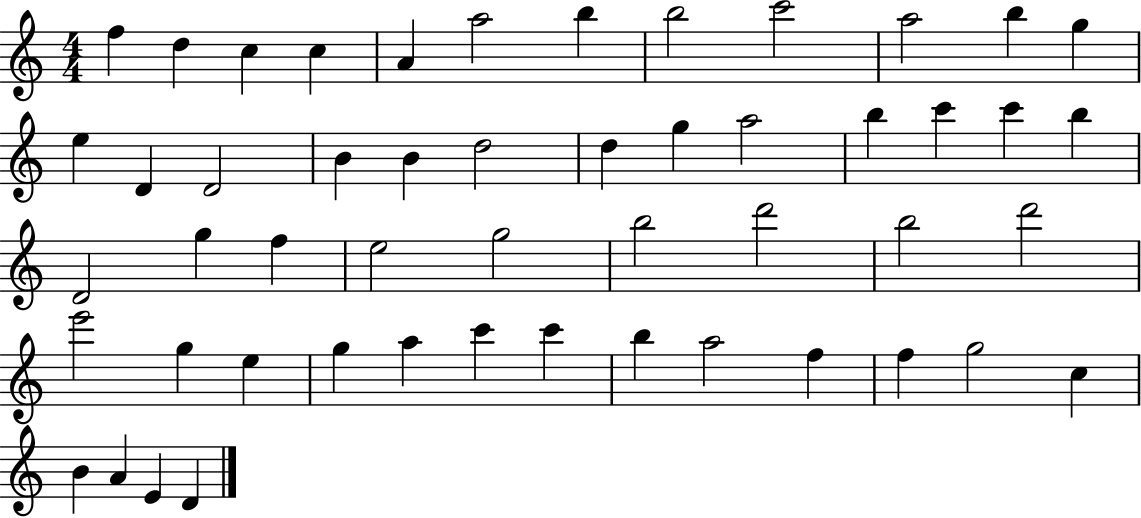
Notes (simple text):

F5/q D5/q C5/q C5/q A4/q A5/h B5/q B5/h C6/h A5/h B5/q G5/q E5/q D4/q D4/h B4/q B4/q D5/h D5/q G5/q A5/h B5/q C6/q C6/q B5/q D4/h G5/q F5/q E5/h G5/h B5/h D6/h B5/h D6/h E6/h G5/q E5/q G5/q A5/q C6/q C6/q B5/q A5/h F5/q F5/q G5/h C5/q B4/q A4/q E4/q D4/q